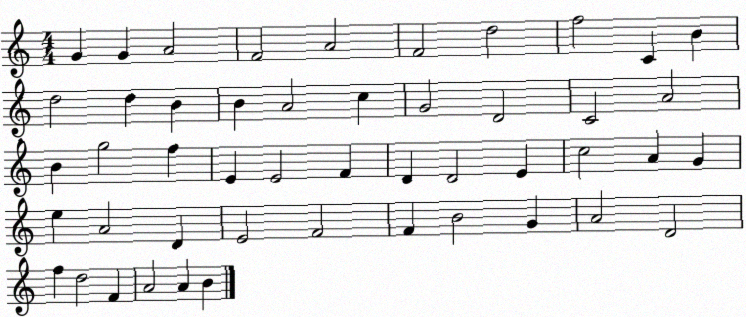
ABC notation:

X:1
T:
M:4/4
L:1/8
K:C
G2 G2 A4 | F4 A4 | F4 d4 | f4 C2 B2 |
d4 d2 B2 | B2 A4 c2 | G4 D4 | C4 A4 |
B2 g4 f2 | E2 E4 F2 | D2 D4 E2 | c4 A2 G2 |
e2 A4 D2 | E4 F4 | F2 B4 G2 | A4 D4 |
f2 d4 F2 | A4 A2 B2 |]